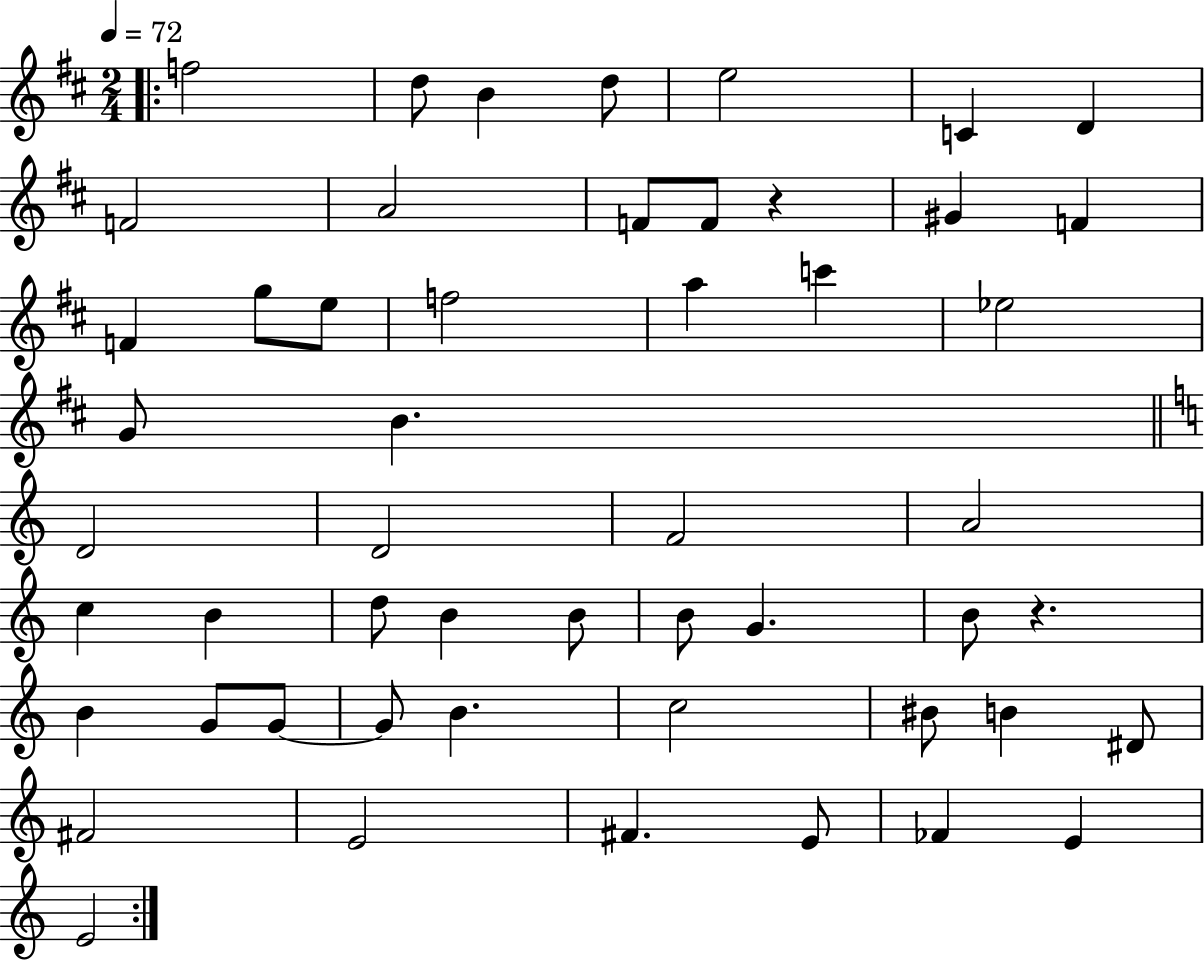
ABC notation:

X:1
T:
M:2/4
L:1/8
Q:1/4=72
K:D
|: =f4 | d B2 d | e4 | =C2 D2 |
=F4 | A4 | =F =F z2 | ^G2 =F2 |
=F2 g e | =f4 | a2 =c'2 | _e4 |
G B3 ||
K:C
D4 | D4 | F4 | A4 |
c2 B2 | d B2 B | B G3 | B z3 |
B2 G G- | G B3 | c4 | ^B =B2 ^D |
^F4 | E4 | ^F3 E | _F2 E2 |
E4 :|